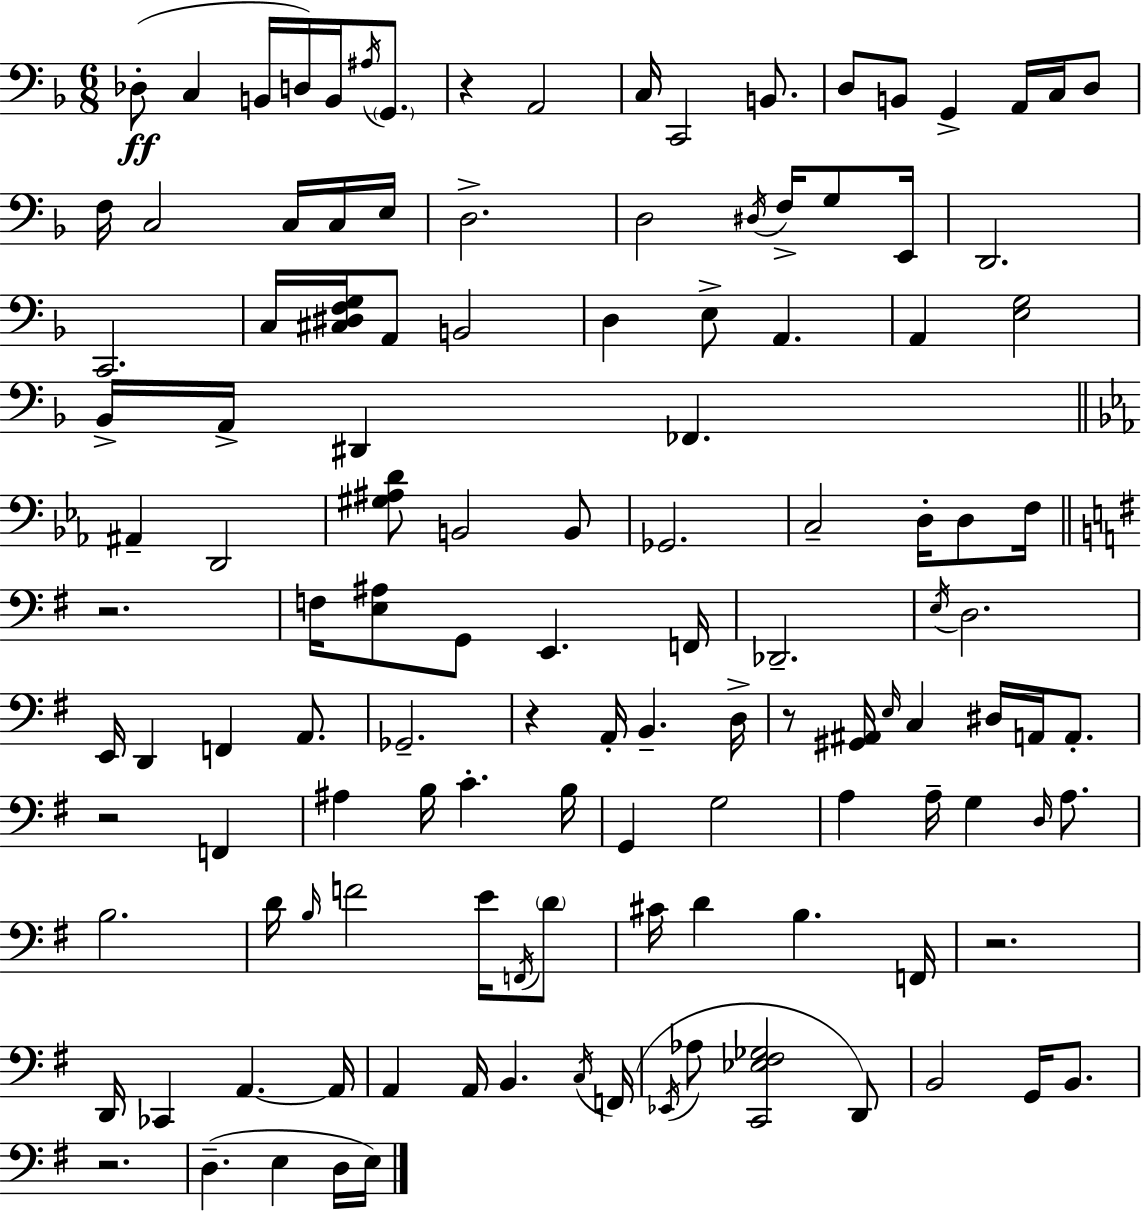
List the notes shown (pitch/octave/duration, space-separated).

Db3/e C3/q B2/s D3/s B2/s {A#3/s} G2/e. R/q A2/h C3/s C2/h B2/e. D3/e B2/e G2/q A2/s C3/s D3/e F3/s C3/h C3/s C3/s E3/s D3/h. D3/h {D#3/s} F3/s G3/e E2/s D2/h. C2/h. C3/s [C#3,D#3,F3,G3]/s A2/e B2/h D3/q E3/e A2/q. A2/q [E3,G3]/h Bb2/s A2/s D#2/q Fb2/q. A#2/q D2/h [G#3,A#3,D4]/e B2/h B2/e Gb2/h. C3/h D3/s D3/e F3/s R/h. F3/s [E3,A#3]/e G2/e E2/q. F2/s Db2/h. {E3/s} D3/h. E2/s D2/q F2/q A2/e. Gb2/h. R/q A2/s B2/q. D3/s R/e [G#2,A#2]/s {E3/s} C3/q D#3/s A2/s A2/e. R/h F2/q A#3/q B3/s C4/q. B3/s G2/q G3/h A3/q A3/s G3/q {D3/s} A3/e. B3/h. D4/s {B3/s} F4/h E4/s {F2/s} D4/e C#4/s D4/q B3/q. F2/s R/h. D2/s Cb2/q A2/q. A2/s A2/q A2/s B2/q. {C3/s} F2/s {Eb2/s} Ab3/e [C2,Eb3,F#3,Gb3]/h D2/e B2/h G2/s B2/e. R/h. D3/q. E3/q D3/s E3/s